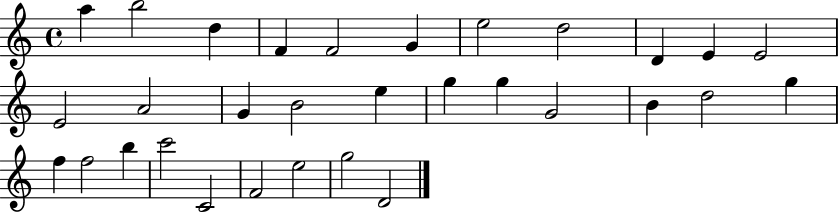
A5/q B5/h D5/q F4/q F4/h G4/q E5/h D5/h D4/q E4/q E4/h E4/h A4/h G4/q B4/h E5/q G5/q G5/q G4/h B4/q D5/h G5/q F5/q F5/h B5/q C6/h C4/h F4/h E5/h G5/h D4/h